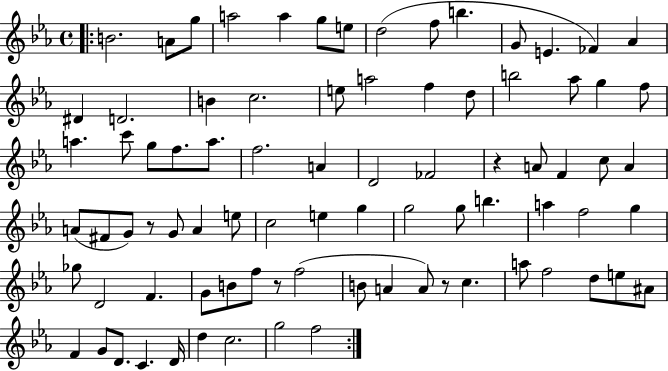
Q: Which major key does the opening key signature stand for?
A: Eb major